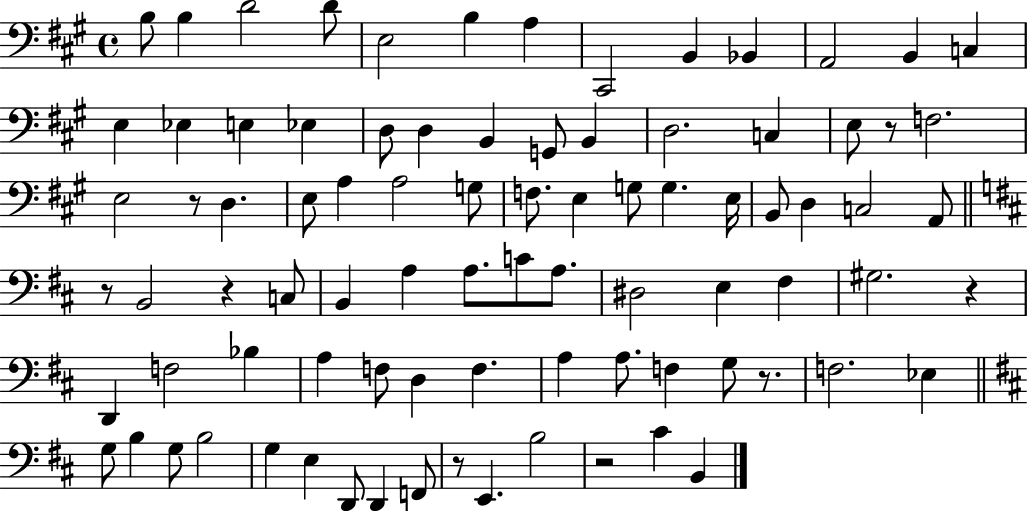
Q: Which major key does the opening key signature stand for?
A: A major